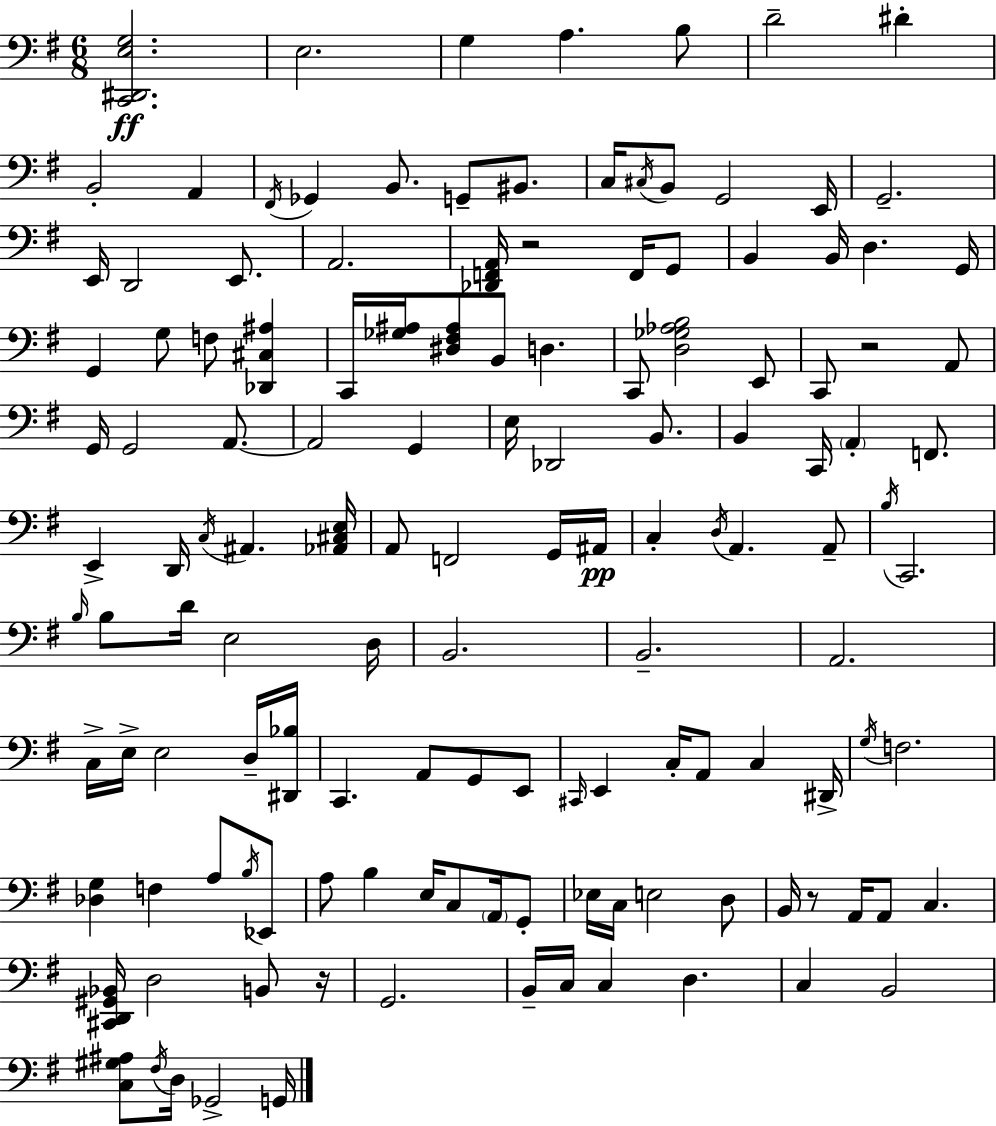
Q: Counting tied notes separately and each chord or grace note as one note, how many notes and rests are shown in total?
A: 135